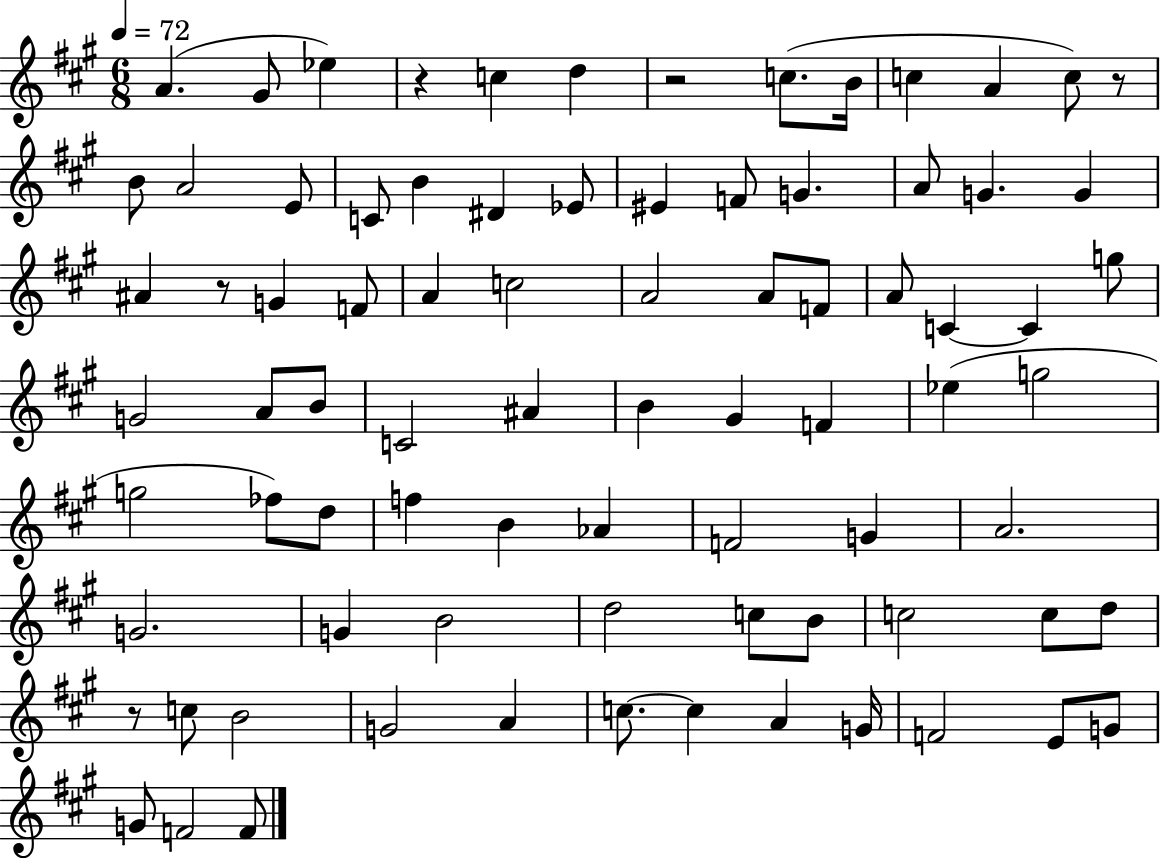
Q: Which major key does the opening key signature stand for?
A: A major